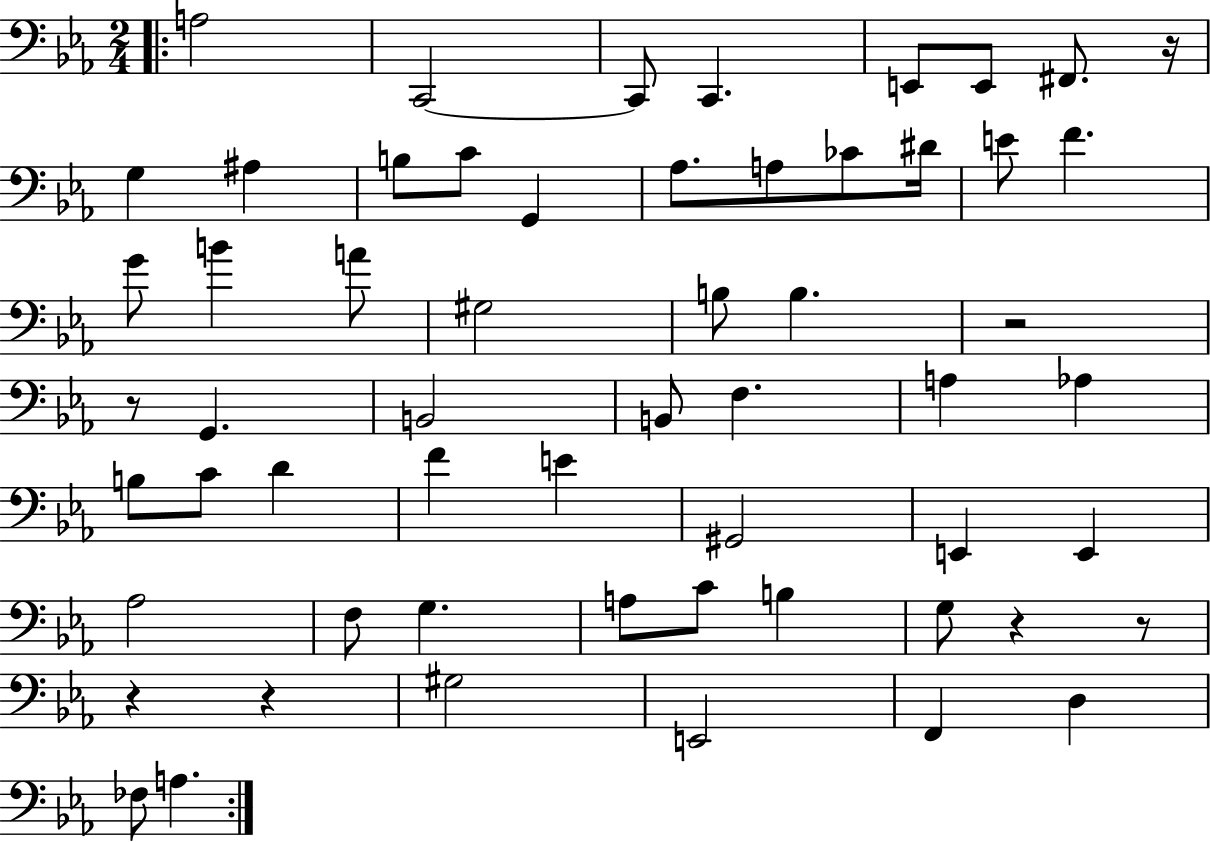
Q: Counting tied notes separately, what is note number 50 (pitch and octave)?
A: Fb3